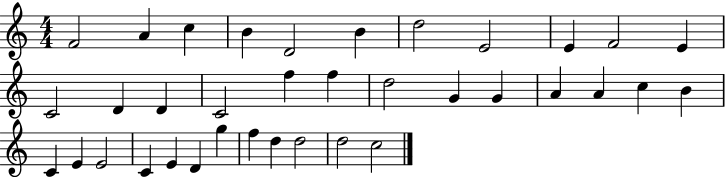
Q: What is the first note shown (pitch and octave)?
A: F4